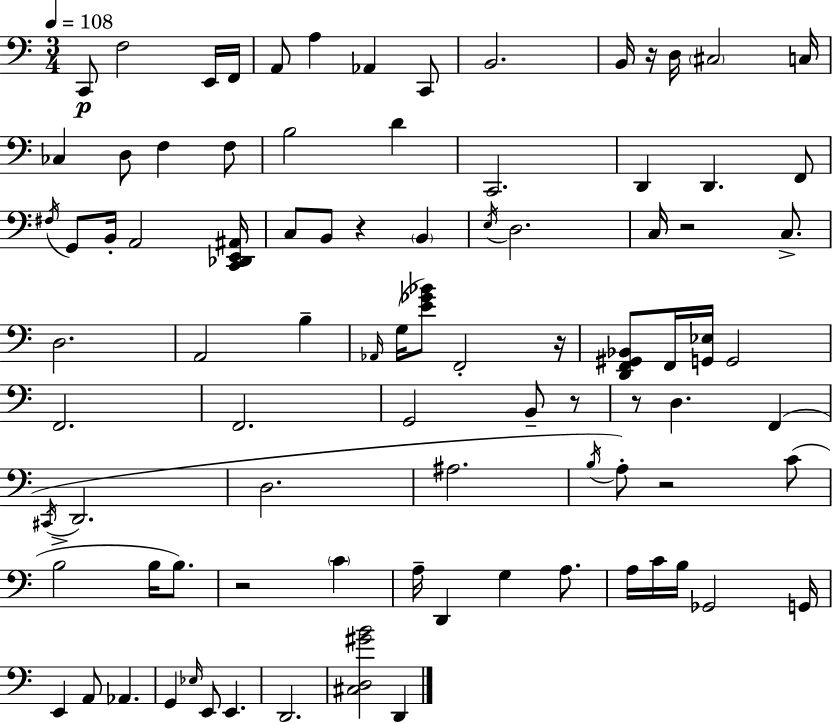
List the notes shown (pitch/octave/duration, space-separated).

C2/e F3/h E2/s F2/s A2/e A3/q Ab2/q C2/e B2/h. B2/s R/s D3/s C#3/h C3/s Cb3/q D3/e F3/q F3/e B3/h D4/q C2/h. D2/q D2/q. F2/e {F#3/s} G2/e B2/s A2/h [C2,Db2,E2,A#2]/s C3/e B2/e R/q B2/q {E3/s} D3/h. C3/s R/h C3/e. D3/h. A2/h B3/q {Ab2/s} G3/s [E4,Gb4,Bb4]/e F2/h R/s [D2,F2,G#2,Bb2]/e F2/s [G2,Eb3]/s G2/h F2/h. F2/h. G2/h B2/e R/e R/e D3/q. F2/q {C#2/s} D2/h. D3/h. A#3/h. {B3/s} A3/e R/h C4/e B3/h B3/s B3/e. R/h C4/q A3/s D2/q G3/q A3/e. A3/s C4/s B3/s Gb2/h G2/s E2/q A2/e Ab2/q. G2/q {Eb3/s} E2/e E2/q. D2/h. [C#3,D3,G#4,B4]/h D2/q